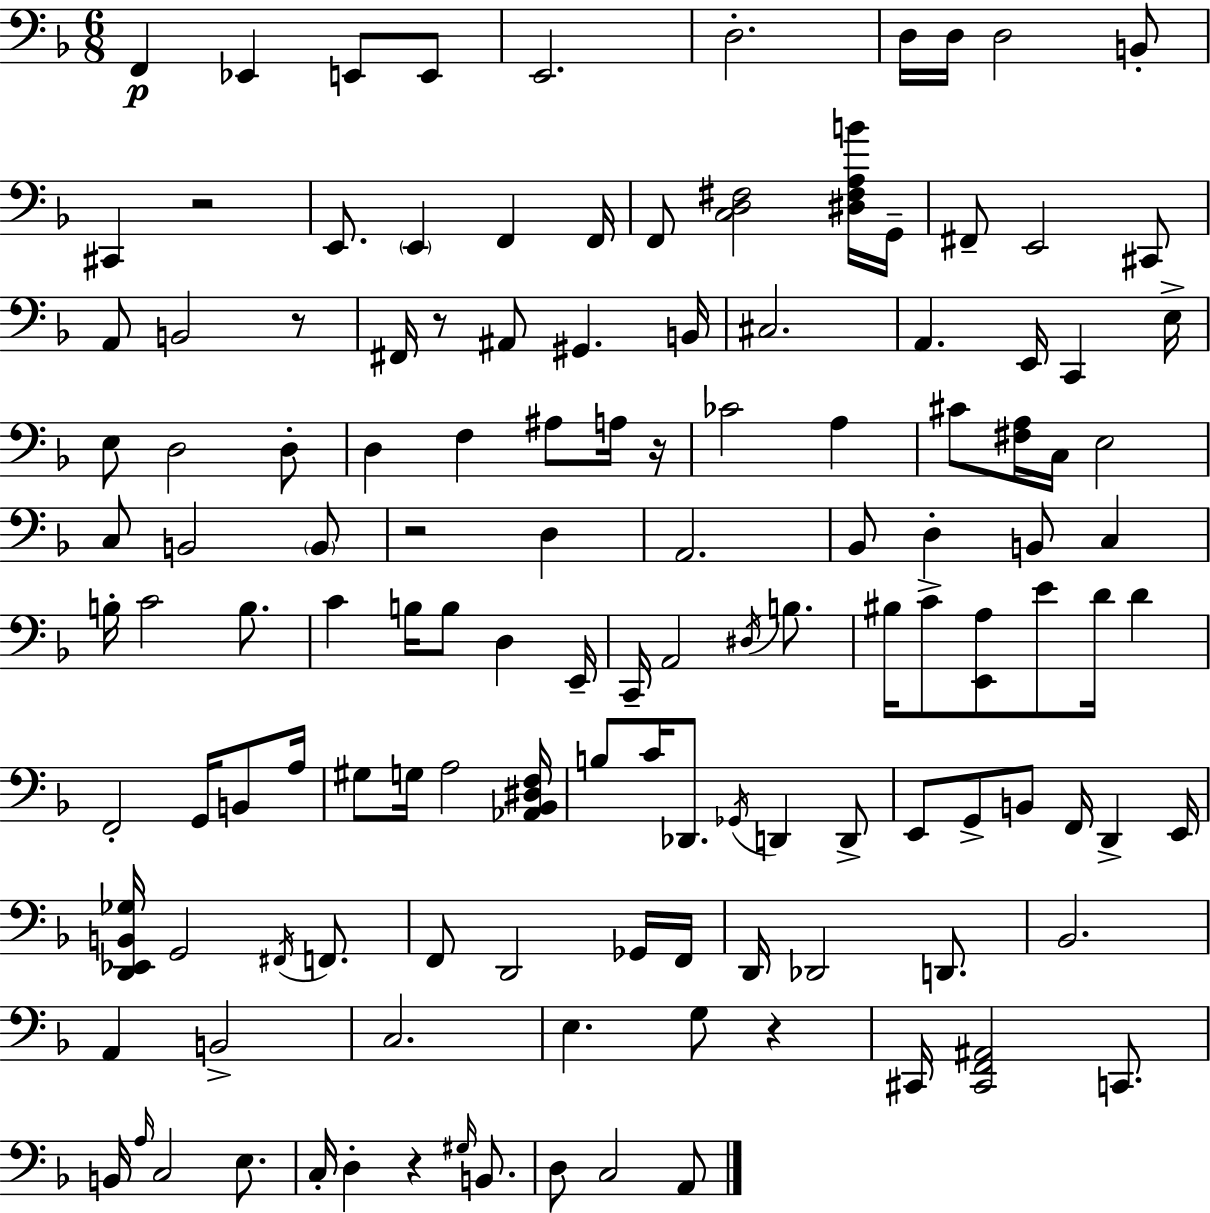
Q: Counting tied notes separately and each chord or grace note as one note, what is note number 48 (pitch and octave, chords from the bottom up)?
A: B2